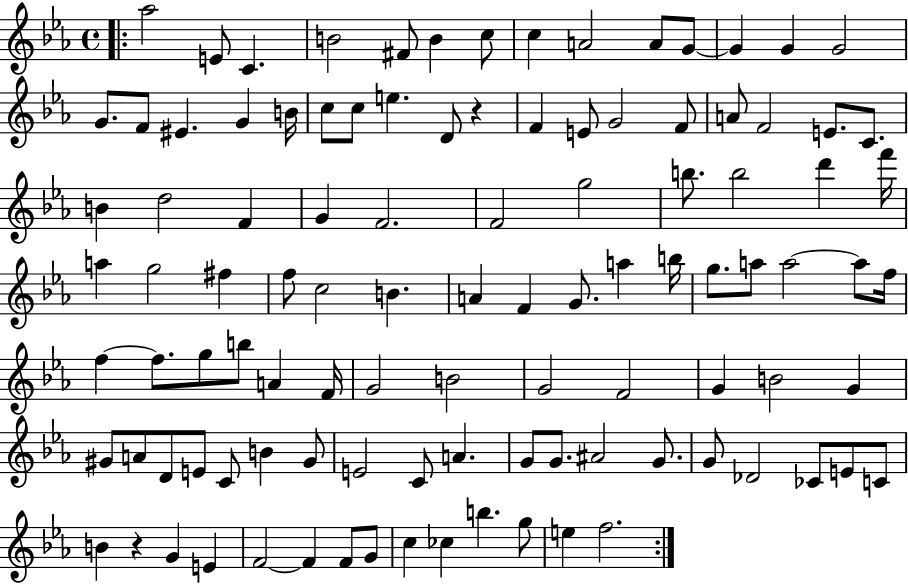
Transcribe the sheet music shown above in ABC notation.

X:1
T:
M:C
L:1/8
K:Eb
|: a4 =E C3 | =B4 ^F =B2 c | c2 =A4 =A G- | G2 G2 G4 |
G3/2 F ^E3 G2 =B/2 | c c =e3 D z2 | F2 =E G4 F | =A F4 =E3/2 C3/2 |
=B2 d4 F2 | G2 F6 | F4 g4 | =b3/2 =b4 d'2 f'/2 |
=a2 g4 ^f2 | f c4 =B3 | =A2 F2 G3/2 =a2 =b/2 | g3/2 =a =a4- =a f/2 |
f2- f3/2 g =b =A2 F/2 | G4 =B4 | G4 F4 | G2 =B4 G2 |
^G =A D =E C =B2 ^G | =E4 C =A3 | G G3/2 ^A4 G3/2 | G _D4 _C =E =C |
=B2 z2 G2 =E2 | F4- F2 F G | c2 _c2 =b3 g | =e2 f6 :|